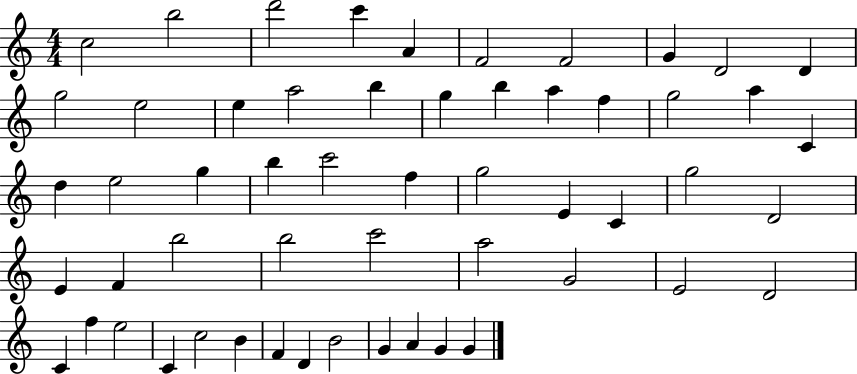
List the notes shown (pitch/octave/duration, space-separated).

C5/h B5/h D6/h C6/q A4/q F4/h F4/h G4/q D4/h D4/q G5/h E5/h E5/q A5/h B5/q G5/q B5/q A5/q F5/q G5/h A5/q C4/q D5/q E5/h G5/q B5/q C6/h F5/q G5/h E4/q C4/q G5/h D4/h E4/q F4/q B5/h B5/h C6/h A5/h G4/h E4/h D4/h C4/q F5/q E5/h C4/q C5/h B4/q F4/q D4/q B4/h G4/q A4/q G4/q G4/q